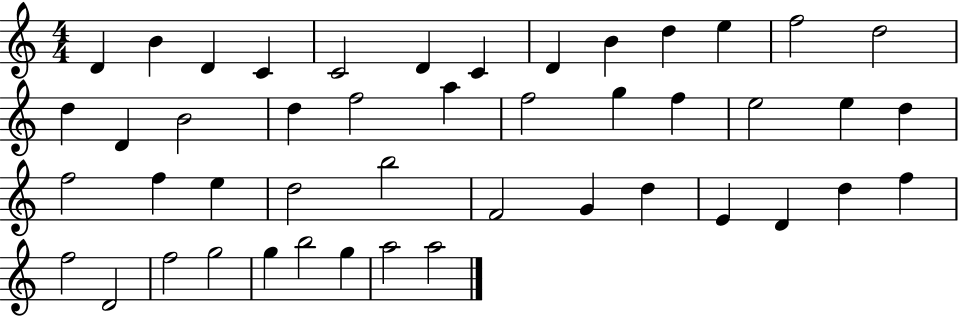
D4/q B4/q D4/q C4/q C4/h D4/q C4/q D4/q B4/q D5/q E5/q F5/h D5/h D5/q D4/q B4/h D5/q F5/h A5/q F5/h G5/q F5/q E5/h E5/q D5/q F5/h F5/q E5/q D5/h B5/h F4/h G4/q D5/q E4/q D4/q D5/q F5/q F5/h D4/h F5/h G5/h G5/q B5/h G5/q A5/h A5/h